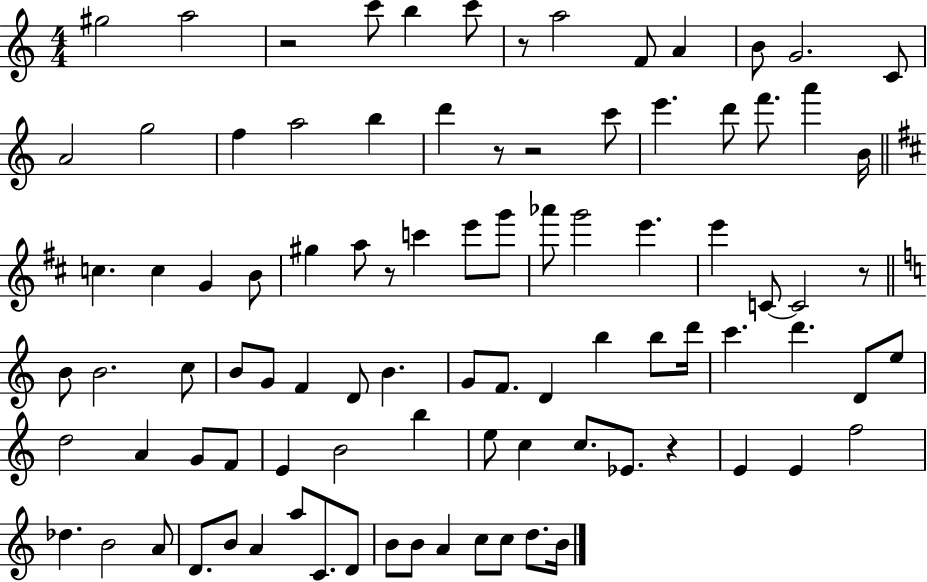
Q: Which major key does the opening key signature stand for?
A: C major